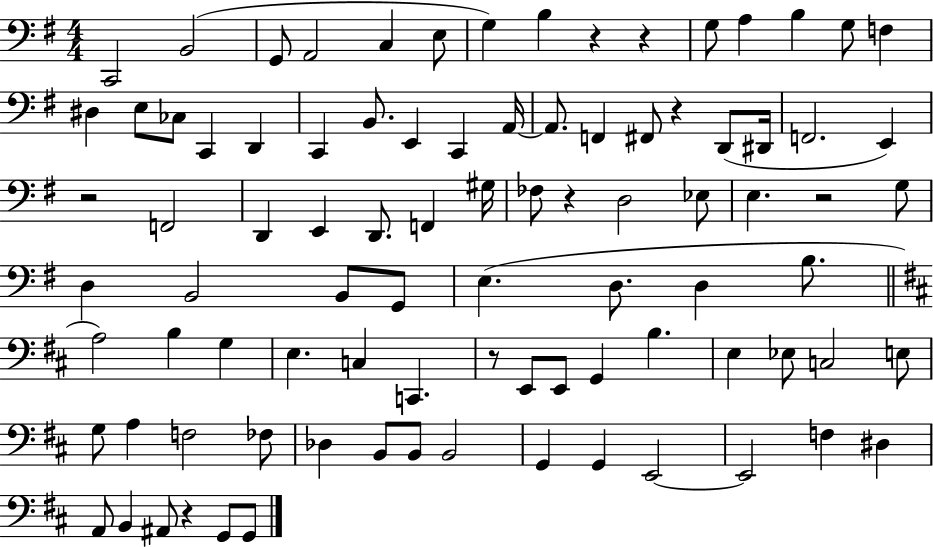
X:1
T:
M:4/4
L:1/8
K:G clef=bass
C,,4 (B,,4 | G,, A,,4 C,2 E, | G,2) B,2 z2 z2 | G, A,2 B,2 G, =F,2 |
^D,2 E, _C, =C,,2 =D,,2 | C,,2 B,,3/2 E,,2 C,,2 A,,/2- | A,,3/2 =F,,2 ^F,, z2 (D,, ^D,,/2 | =F,,6 E,,2) |
z4 =F,,4 | D,,2 E,,2 D,,3/2 =F,,2 ^G,/2 | _F, z2 D,4 _E, | E,3 z4 G, |
D,2 B,,4 B,, G,, | (E,3 D,3/2 D,2 B,3/2 ||
K:D clef=bass
A,4) B,2 G,2 | E,3 =C,2 =C,,3 | z E,, E,, G,,2 B,3 | E,2 _E, =C,4 =E, |
G, A,2 =F,4 _F, | _D,2 B,, B,, B,,4 | G,,2 G,,2 E,,4- | E,,4 =F,2 ^D,2 |
A,, B,,2 ^A,, z2 G,, G,, |]